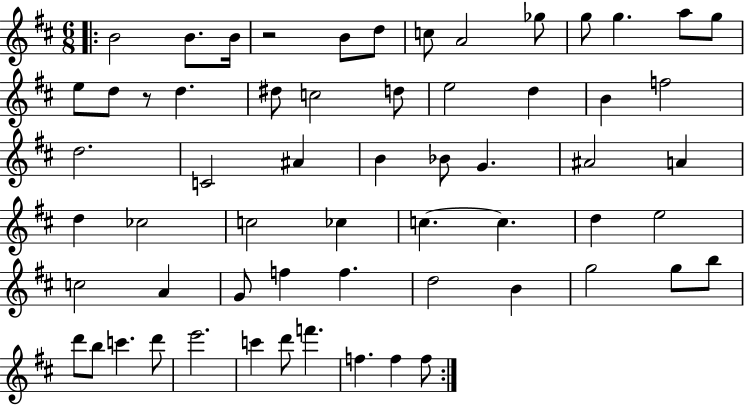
{
  \clef treble
  \numericTimeSignature
  \time 6/8
  \key d \major
  \repeat volta 2 { \bar ".|:" b'2 b'8. b'16 | r2 b'8 d''8 | c''8 a'2 ges''8 | g''8 g''4. a''8 g''8 | \break e''8 d''8 r8 d''4. | dis''8 c''2 d''8 | e''2 d''4 | b'4 f''2 | \break d''2. | c'2 ais'4 | b'4 bes'8 g'4. | ais'2 a'4 | \break d''4 ces''2 | c''2 ces''4 | c''4.~ c''4. | d''4 e''2 | \break c''2 a'4 | g'8 f''4 f''4. | d''2 b'4 | g''2 g''8 b''8 | \break d'''8 b''8 c'''4. d'''8 | e'''2. | c'''4 d'''8 f'''4. | f''4. f''4 f''8 | \break }
}